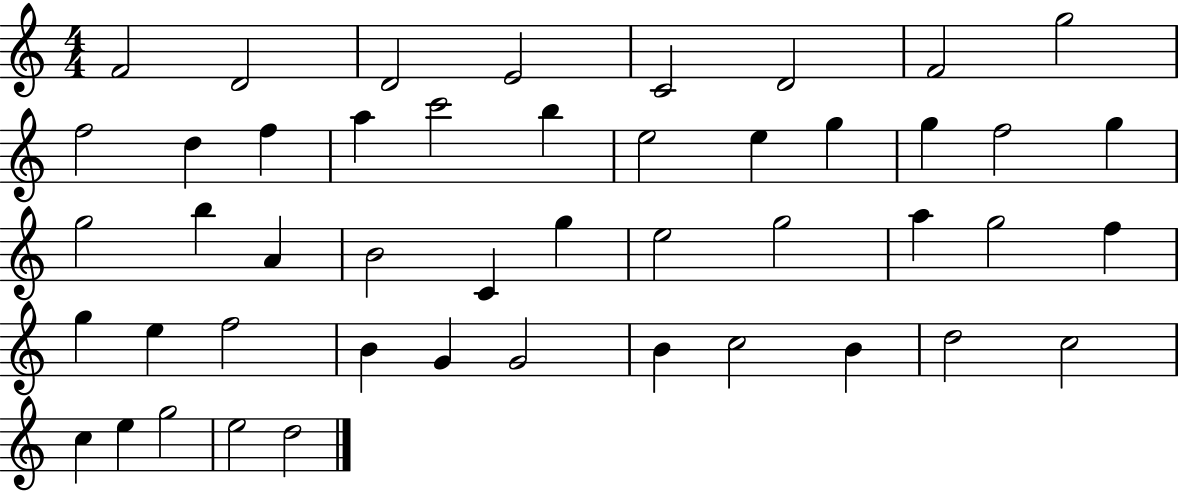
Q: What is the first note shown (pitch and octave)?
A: F4